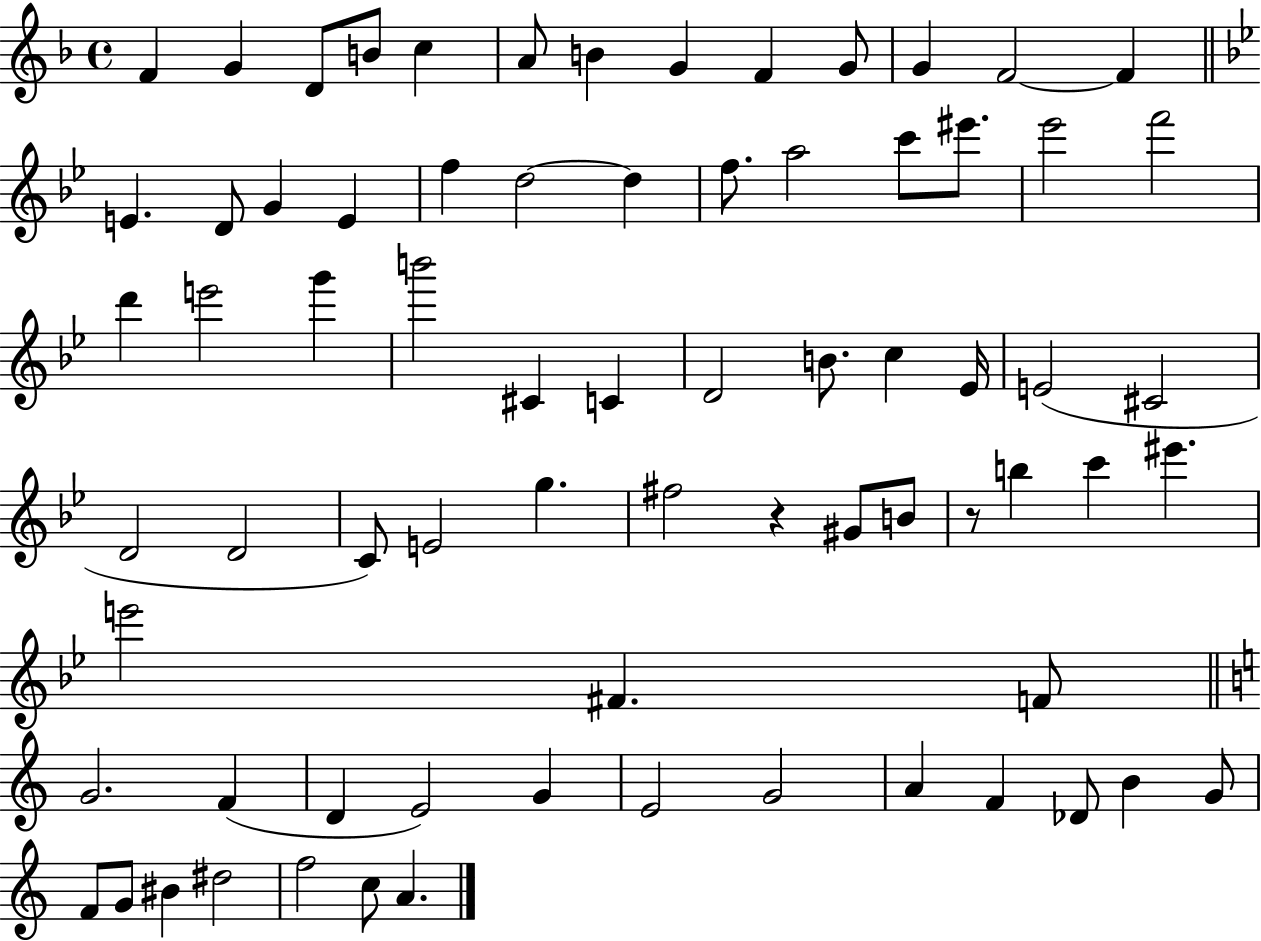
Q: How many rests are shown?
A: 2